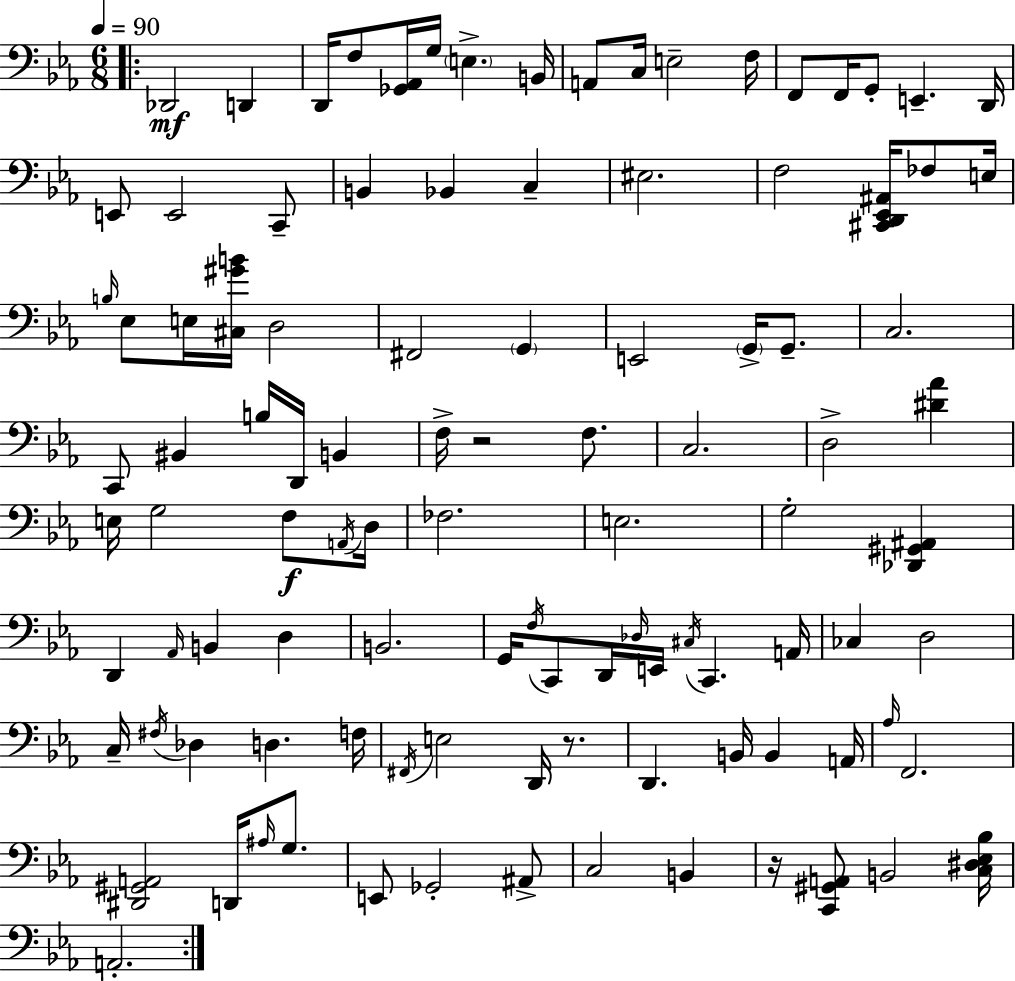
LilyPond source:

{
  \clef bass
  \numericTimeSignature
  \time 6/8
  \key c \minor
  \tempo 4 = 90
  \repeat volta 2 { \bar ".|:" des,2\mf d,4 | d,16 f8 <ges, aes,>16 g16 \parenthesize e4.-> b,16 | a,8 c16 e2-- f16 | f,8 f,16 g,8-. e,4.-- d,16 | \break e,8 e,2 c,8-- | b,4 bes,4 c4-- | eis2. | f2 <cis, d, ees, ais,>16 fes8 e16 | \break \grace { b16 } ees8 e16 <cis gis' b'>16 d2 | fis,2 \parenthesize g,4 | e,2 \parenthesize g,16-> g,8.-- | c2. | \break c,8 bis,4 b16 d,16 b,4 | f16-> r2 f8. | c2. | d2-> <dis' aes'>4 | \break e16 g2 f8\f \acciaccatura { a,16 } d16 | fes2. | e2. | g2-. <des, gis, ais,>4 | \break d,4 \grace { aes,16 } b,4 d4 | b,2. | g,16 \acciaccatura { f16 } c,8 d,16 \grace { des16 } e,16 \acciaccatura { cis16 } c,4. a,16 | ces4 d2 | \break c16-- \acciaccatura { fis16 } des4 d4. f16 | \acciaccatura { fis,16 } e2 d,16 r8. | d,4. b,16 b,4 a,16 | \grace { aes16 } f,2. | \break <dis, gis, a,>2 d,16 \grace { ais16 } g8. | e,8 ges,2-. ais,8-> | c2 b,4 | r16 <c, gis, a,>8 b,2 <c dis ees bes>16 | \break a,2.-. | }
}